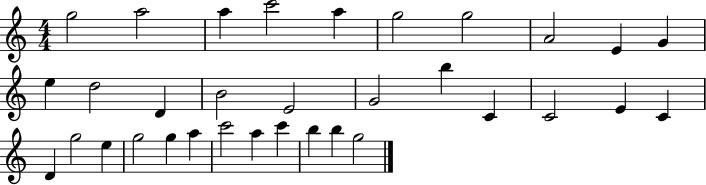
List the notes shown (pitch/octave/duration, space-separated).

G5/h A5/h A5/q C6/h A5/q G5/h G5/h A4/h E4/q G4/q E5/q D5/h D4/q B4/h E4/h G4/h B5/q C4/q C4/h E4/q C4/q D4/q G5/h E5/q G5/h G5/q A5/q C6/h A5/q C6/q B5/q B5/q G5/h